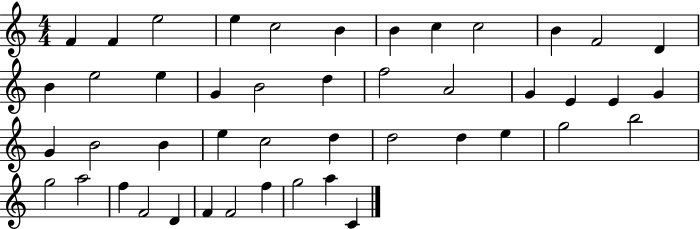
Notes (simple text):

F4/q F4/q E5/h E5/q C5/h B4/q B4/q C5/q C5/h B4/q F4/h D4/q B4/q E5/h E5/q G4/q B4/h D5/q F5/h A4/h G4/q E4/q E4/q G4/q G4/q B4/h B4/q E5/q C5/h D5/q D5/h D5/q E5/q G5/h B5/h G5/h A5/h F5/q F4/h D4/q F4/q F4/h F5/q G5/h A5/q C4/q